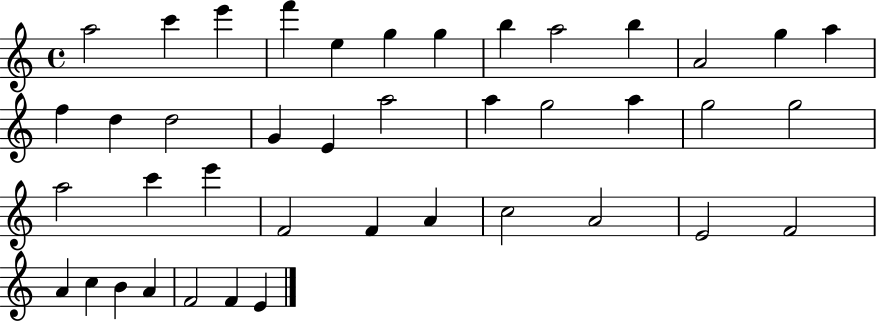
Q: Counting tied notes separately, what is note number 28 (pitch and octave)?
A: F4